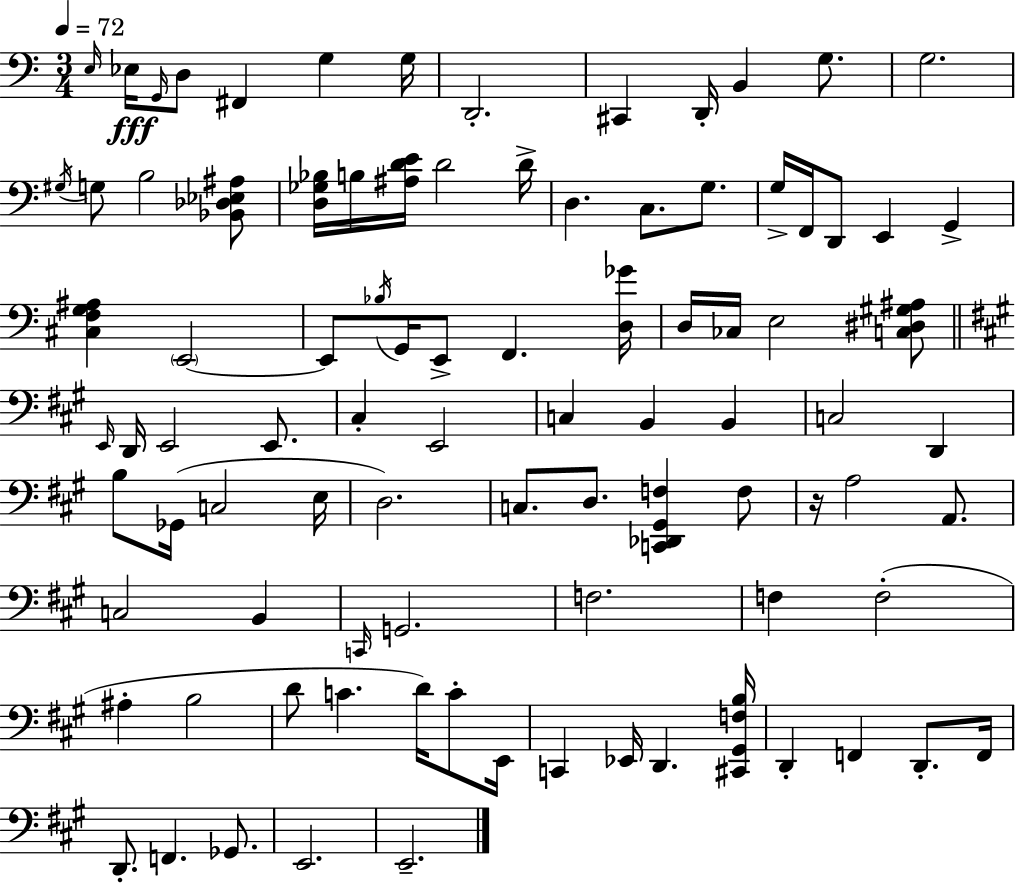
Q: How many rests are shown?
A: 1